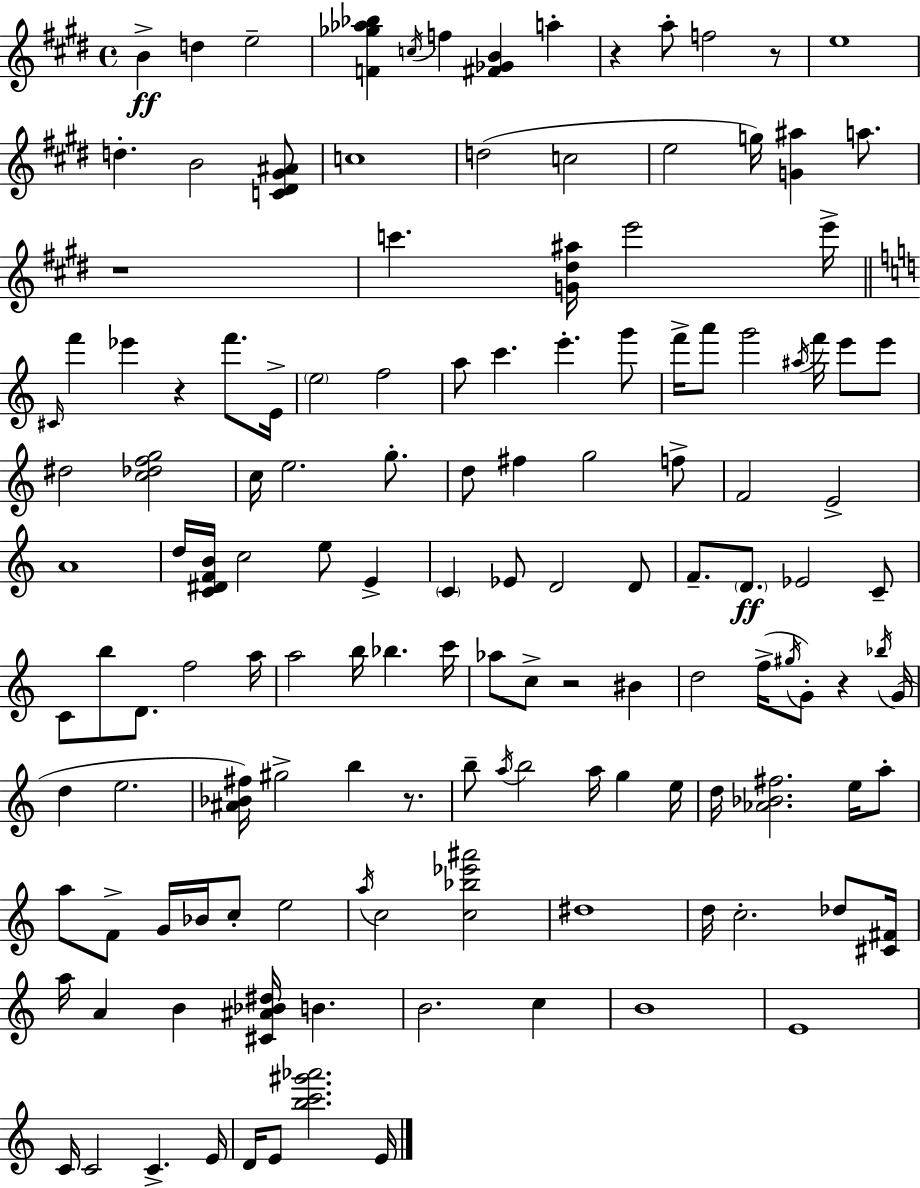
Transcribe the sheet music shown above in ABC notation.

X:1
T:
M:C
L:1/8
K:E
!ff!!accent!B2 =d2 !tenuto!e4 | [=F_g_a_b]2 {/=c/2} =f2 [^F_G=B]2 .=a2 | z2 .a =f4 z | e8 |
.=d3 B4 [=C^DG^A] | =c8 | (=d4 =c4 | e4 =g/2) [=G^a]2 =a3/2 |
z8 | =c'3 [=Gd^a]/2 e'4 !accent!e'/2 ||
K:C
{^C/2} f'2 _e'2 z2 f'3/2 !accent!=E/2 | e4 f4 | a c'3 .e'3 g' | !accent!f'/2 a' g'4 {/^a/2} f'/2 e' e' |
^d4 [c_dfg]4 | c/2 e6 .g3/2 | d ^f2 g4 !accent!=f | F4 !accent!E4 |
A8 | d/2 [C^DFB]/2 c4 e !accent!E2 | C2 _E D4 D | !tenuto!F3/2 !ff!D3/2 _E4 !tenuto!C |
C b D3/2 f4 a/2 | a4 b/2 _b3 c'/2 | _a !accent!c z4 ^B2 | d4 (!accent!f/2 {/^g/2} .=G) z2 {/_b/2} (=G/2 |
d2 e6 | [^A_B^f]/2) !accent!^g4 =b2 z3/2 | !tenuto!b {/a/2} b4 a/2 g2 e/2 | d/2 [_A_B^f]6 e/2 .=a |
a !accent!F G/2 _B/2 .c e4 | {/a/2} c4 [c_b_e'^a']4 | ^d8 | d/2 .c6 _d [^C^F]/2 |
a/2 A2 B2 [^C^A_B^d]/2 =B3 | B6 c2 | B8 | E8 |
C/2 C4 !accent!C3 E/2 | D/2 E [bc'^g'_a']6 E/2 |]